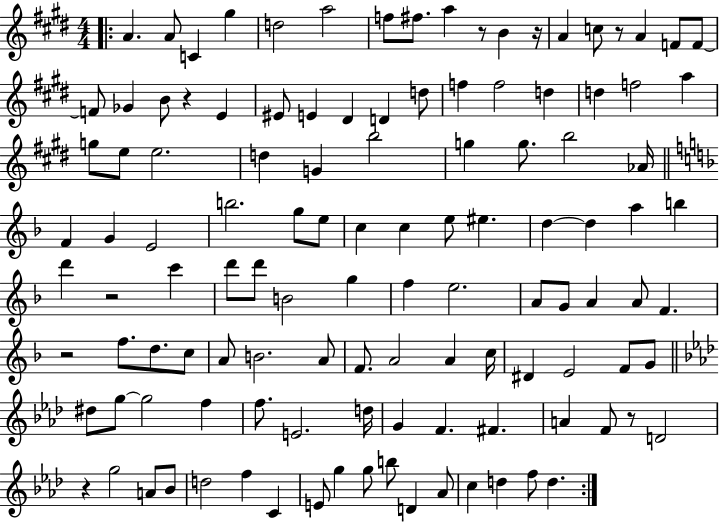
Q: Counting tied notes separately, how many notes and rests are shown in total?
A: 118